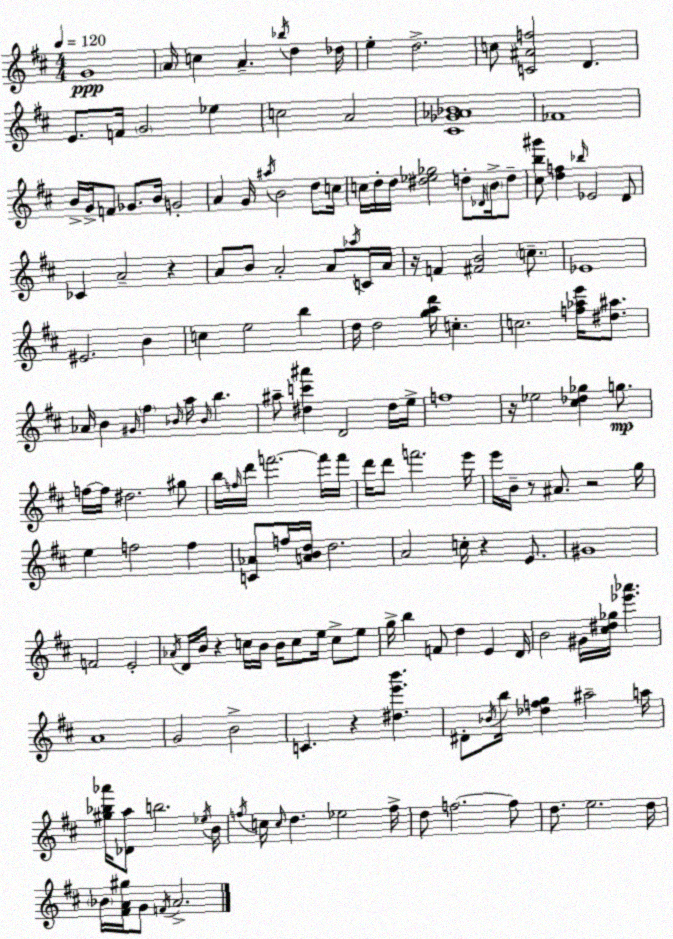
X:1
T:
M:4/4
L:1/8
Q:1/4=120
K:D
!ppp!G8 | A/2 =c2 !tenuto!A3 {/_b/2} d2 _d/2 | .e2 !accent!d6 | =c [=C^A=f]4 D3 |
E3/2 =F/2 G4 _e2 | =c4 A4 | [C_G_A_B]8 | _F8 |
!accent!B/2 !accent!G/2 =F _G3/2 B/2 .=G4 | A2 G/2 {/^a/2} B4 d =c/2 | =c/2 .d/2 d/2 [^d_e_g]4 .=d {_D/2} !accent!B/2 !tenuto!=d | [cb^g'] [d=f]2 {_b/2} _E4 D |
_C2 !tenuto!A4 z2 | A B .A4 A {/_a/2} =C/2 =A/2 | z/2 =F2 [^FB]4 !tenuto!=c3/2 | _E8 |
^E6 B2 | =c2 e4 b2 | d/2 d4 [gad']/2 .=c3 | =c6 [=f_ae']/2 [^d^a]3/2 |
_A/2 B2 {^G/2} f2 {_B/2} =a/2 {_B/2} =b3 | !tenuto!^a [^d=c'^a']2 =D4 ^d/2 !accent!e/2 | =f8 | z/2 _e4 [c_d_g]2 !mp!=g3/2 |
=f/2- =f/2 ^d6 ^g | b/2 {=f/2} d'/2 =f'6- =f'/2 =f'/2 | d'/2 d' =f'6 e'/2 | e'/2 !tenuto!B/2 z ^A3/2 z4 g/2 |
e2 =f4 =f2 | [=C_A] =f/2 [=ABd]/2 d6 | A4 .=c/2 z2 E3/2 | ^G8 |
=F4 .E4 | {/_A/2} D/2 B/2 z2 =c/2 B/2 B/2 =c e/2 !accent!=c e | !accent!g/2 b2 =F d2 E2 D/2 | B4 ^G/2 [c^d_g]/2 [_e'_a']3 |
A8 | G4 !accent!B4 | =C3 z2 [^de'b']3 | .^D {/_B/2} =b/2 [_d=fg]2 !tenuto!^a4 =a/2 |
[^g_b_a']/2 [_D=a] =b6 {/_e/2} =B/2 | {/=f/2} =c/2 {=c/2} d3 _e4 !accent!=f/2 | d =f6- =f | d3/2 e6 d/2 |
_B/2 [FA^g]/2 =G {/=F/2} !accent!A6 |]